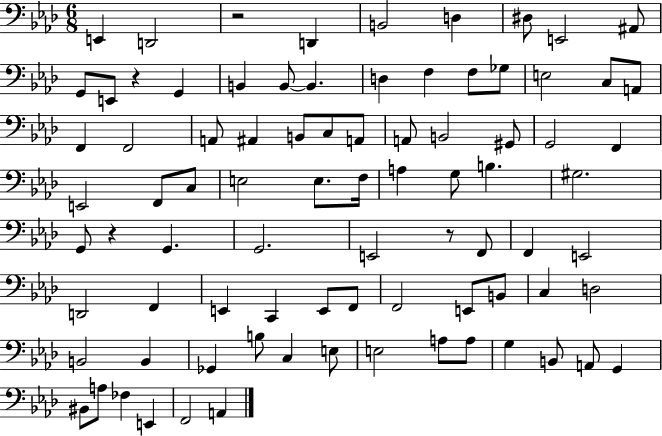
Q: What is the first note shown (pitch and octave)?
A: E2